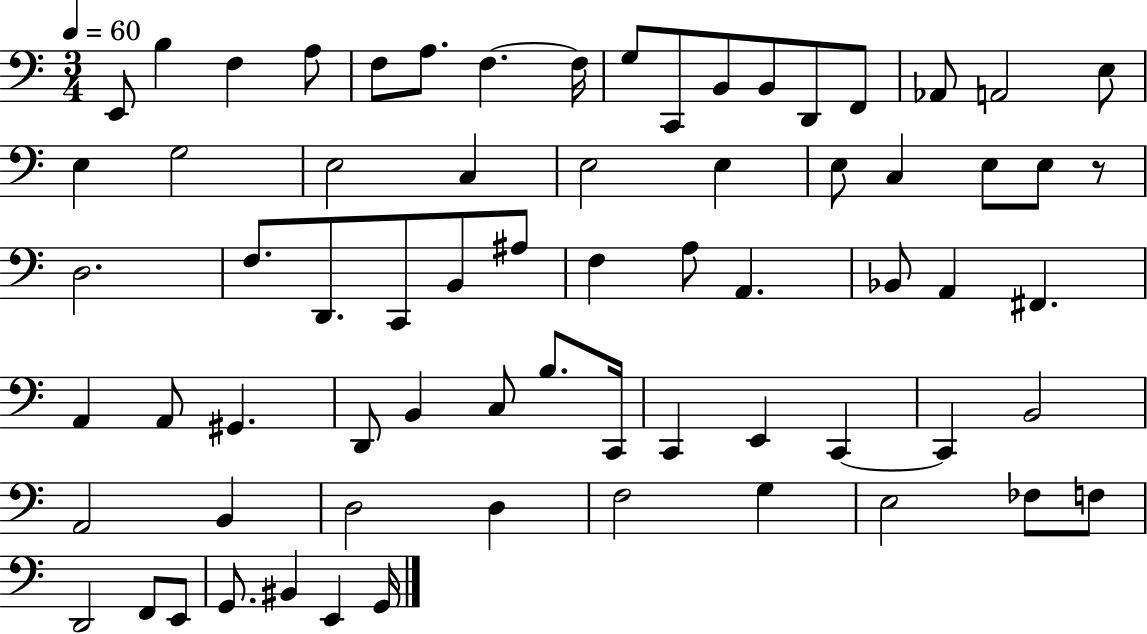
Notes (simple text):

E2/e B3/q F3/q A3/e F3/e A3/e. F3/q. F3/s G3/e C2/e B2/e B2/e D2/e F2/e Ab2/e A2/h E3/e E3/q G3/h E3/h C3/q E3/h E3/q E3/e C3/q E3/e E3/e R/e D3/h. F3/e. D2/e. C2/e B2/e A#3/e F3/q A3/e A2/q. Bb2/e A2/q F#2/q. A2/q A2/e G#2/q. D2/e B2/q C3/e B3/e. C2/s C2/q E2/q C2/q C2/q B2/h A2/h B2/q D3/h D3/q F3/h G3/q E3/h Fb3/e F3/e D2/h F2/e E2/e G2/e. B#2/q E2/q G2/s